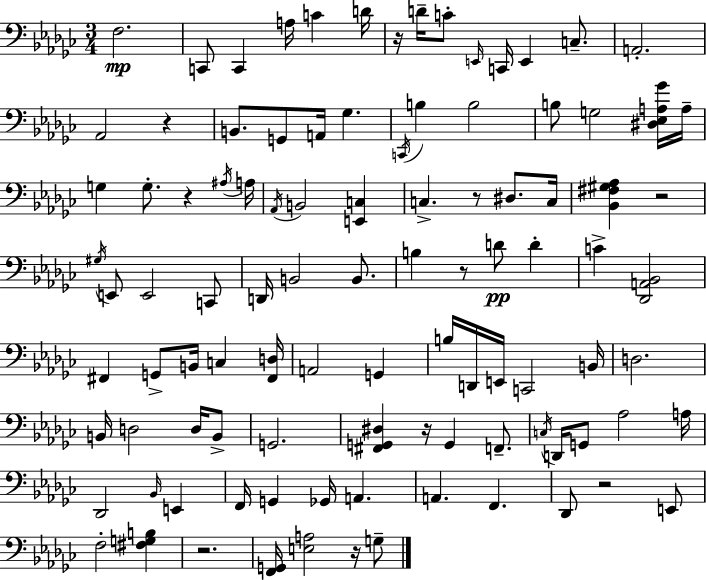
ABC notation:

X:1
T:
M:3/4
L:1/8
K:Ebm clef=bass
!mp!F,6 | =C,, =C,,2 =A,/2 =C2 =D/2 | z/2 !tenuto!=D/2 .=C {=E,,/2} =C,,/2 =E,,2 !tenuto!=C,3/2 | .=A,,6 |
A,,4 z2 | =B,,3/2 =G,, =A,,/2 _G,3 | {/=C,,/2} =B,2 =B,4 | =B, =G,4 [^D,E,=A,_G]/2 !tenuto!=A,/2 |
=G,2 .=G,3/2 z2 {/^A,/2} =A,/2 | {/A,,/2} =B,,4 [=E,,=C,]2 | !accent!=C,3 z ^D,3/2 =C,/2 | [B,,^F,^G,A,]2 z4 |
{/^G,/2} =E,, =E,,4 =C,, | =D,,/2 =B,,4 =B,,3/2 | =B,2 z !pp!=D .=D2 | !accent!=C2 [D,,=A,,B,,]4 |
^F,,2 !accent!=G,, =B,,/2 =C,2 [^F,,=D,]/2 | =A,,4 =G,,2 | =B,/2 =D,,/2 =E,,/2 =C,,4 =B,,/2 | =D,6 |
=B,,/2 =D,4 =D,/2 !accent!=B,, | =G,,6 | [^F,,=G,,^D,]2 z/2 =G,,2 !tenuto!=F,,3/2 | {/=C,/2} =D,,/2 =G,, A,4 =A,/2 |
D,,4 {B,,/2} =E,,2 | F,,/2 =G,,2 _G,,/2 =A,,3 | =A,,3 F,,3 | D,, z4 =E,, |
.F,4 [^F,=G,=B,]2 | z6 | [F,,=G,,]/2 [=E,=A,]4 z/2 !tenuto!=G, |]